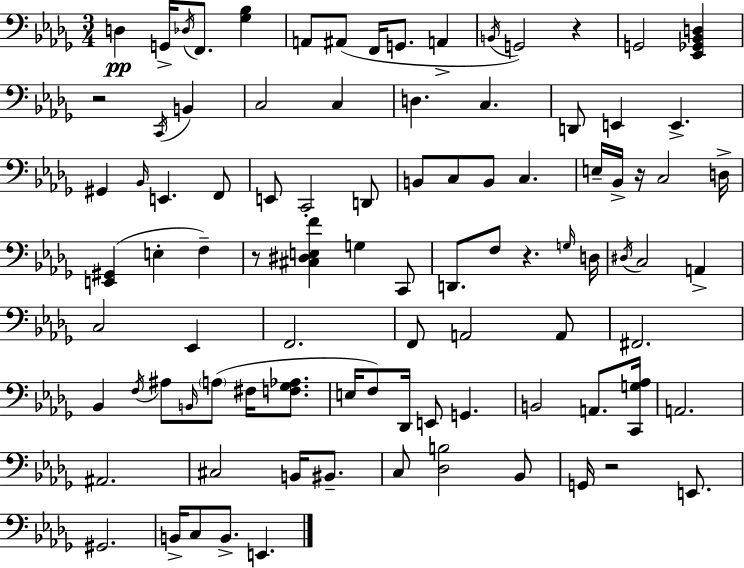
{
  \clef bass
  \numericTimeSignature
  \time 3/4
  \key bes \minor
  d4\pp g,16-> \acciaccatura { des16 } f,8. <ges bes>4 | a,8 ais,8( f,16 g,8. a,4-> | \acciaccatura { b,16 }) g,2 r4 | g,2 <ees, ges, bes, d>4 | \break r2 \acciaccatura { c,16 } b,4 | c2 c4 | d4. c4. | d,8 e,4 e,4.-> | \break gis,4 \grace { bes,16 } e,4. f,8 | e,8 c,2-. d,8 | b,8 c8 b,8 c4. | e16-- bes,16-> r16 c2 d16-> | \break <e, gis,>4( e4-. f4--) | r8 <cis dis e f'>4 g4 c,8 | d,8. f8 r4. \grace { g16 } d16 | \acciaccatura { dis16 } c2 a,4-> | \break c2 ees,4 | f,2. | f,8 a,2 a,8 | fis,2. | \break bes,4 \acciaccatura { f16 } ais8 \grace { b,16 }( \parenthesize a8 fis16 <f ges aes>8. | e16 f8) des,16 e,8 g,4. | b,2 a,8. <c, g aes>16 | a,2. | \break ais,2. | cis2 b,16 bis,8.-- | c8 <des b>2 bes,8 | g,16 r2 e,8. | \break gis,2. | b,16-> c8 b,8.-> e,4. | \bar "|."
}